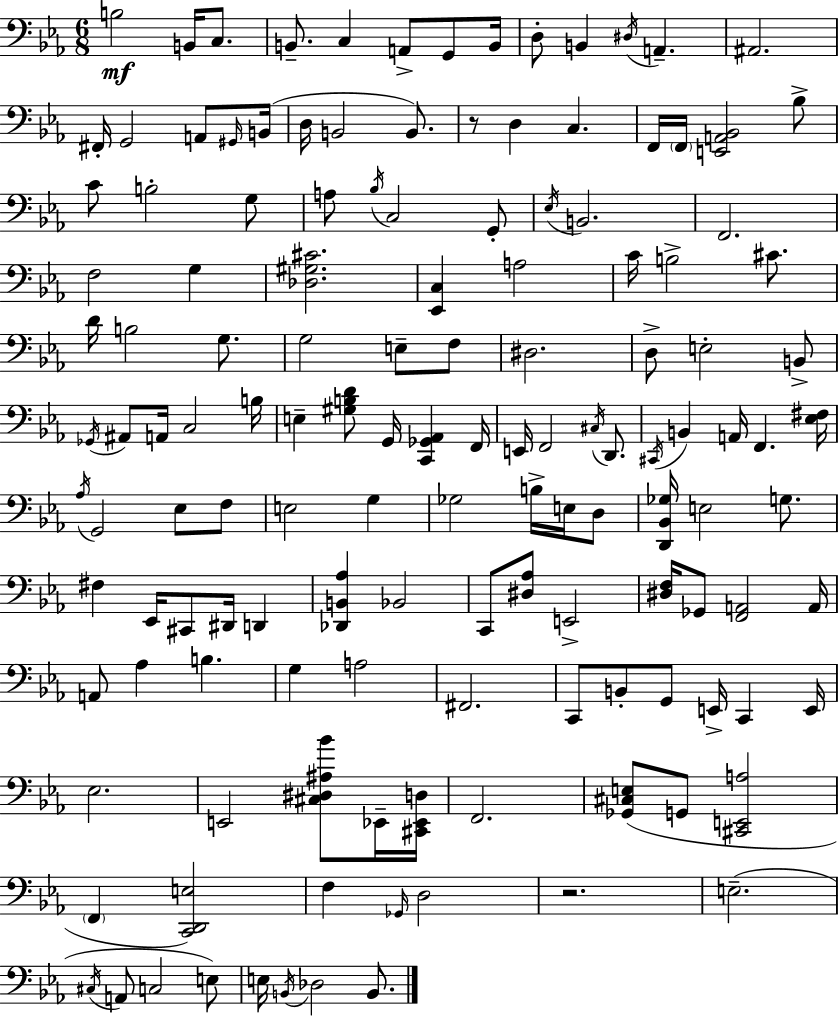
X:1
T:
M:6/8
L:1/8
K:Cm clef=bass
!mf!=B,4 =B,,/2 C,3/2 | !tenuto!=B,,3/2 C,2 !accent!=A,, G,, =B,,/2 | .D, =B,,2 {/^D,/2} !tenuto!=A,,3 | ^A,,6 |
.^F,,/2 G,,4 =A,, {^G,,/2} (=B,,/2 | D,/2 =B,,4 =B,,3/2) | z D,2 C,3 | F,,/2 F,,/2 [=E,,=A,,B,,]4 !accent!B, |
C .=B,4 G, | =A, {/B,/2} C,4 .G,, | {/E,/2} =B,,6 | F,,6 |
F,4 G,2 | [_D,^G,^C]6 | [E,,C,]2 =A,4 | C/2 !accent!=B,4 ^C3/2 |
D/2 =B,4 G,3/2 | G,4 !tenuto!=E, F, | ^D,6 | !accent!D, .=E,4 !accent!=B,, |
{/_G,,/2} ^A,, =A,,/2 C,4 =B,/2 | !tenuto!=E,2 [^G,=B,D] =G,,/2 [C,,_G,,A,,]2 F,,/2 | =E,,/2 F,,4 {/^C,/2} D,,3/2 | {/^C,,/2} =B,,2 =A,,/2 F,,3 [E,^F,]/2 |
{/A,/2} G,,4 E, F, | =E,4 G,2 | _G,4 !accent!=B,/2 =E,/2 D, | [D,,B,,_G,]/2 =E,4 =G,3/2 |
^F,2 E,,/2 ^C,, ^D,,/2 =D,,2 | [_D,,=B,,A,]2 _B,,4 | C,, [^D,A,] !accent!=E,,4 | [^D,F,]/2 _G,, [F,,=A,,]4 =A,,/2 |
=A,, _A,2 =B,3 | G,2 =A,4 | ^F,,6 | C,, .=B,, G,, !accent!=E,,/2 C,,2 =E,,/2 |
E,6 | =E,,4 [^C,^D,^A,B] !tenuto!_E,,/2 [^C,,_E,,=D,]/2 | F,,6 | ([_G,,^C,=E,] =G,, [^C,,=E,,=A,]4 |
F,,2 [C,,D,,=E,]4) | F,2 {_G,,/2} D,4 | z6 | (!tenuto!=E,6 |
{/^C,/2} =A,, =C,4 =E,) | =E,/2 {/=B,,/2} _D,4 =B,,3/2 |]